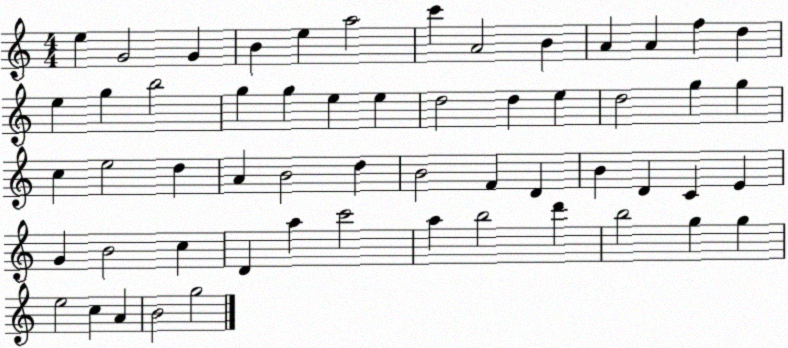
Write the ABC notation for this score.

X:1
T:
M:4/4
L:1/8
K:C
e2 G4 G2 | B2 e2 a4 | c'2 A4 B2 | A2 A2 f2 d2 |
e2 g2 b4 | g2 g2 e2 e2 | d4 d2 e2 | d4 g2 g2 |
c2 e4 d2 | A2 B4 d2 | B4 F2 D2 | B2 D2 C2 E2 |
G2 B4 c2 | D2 a2 c'4 | a2 b4 d'2 | b4 g2 g2 |
e4 c2 A2 | B4 g4 |]